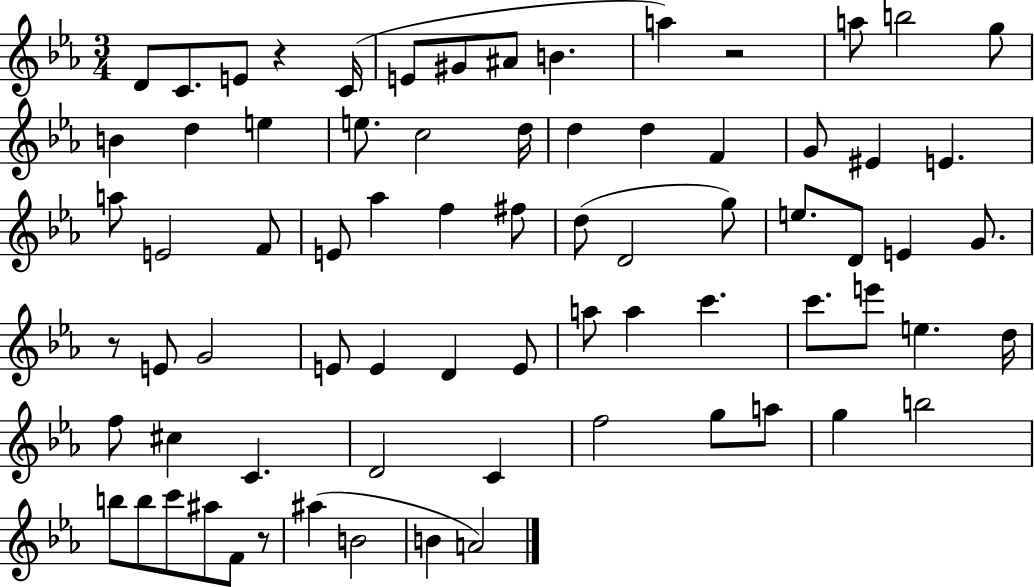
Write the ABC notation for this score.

X:1
T:
M:3/4
L:1/8
K:Eb
D C3/2 =E z2 (C/2 | =E ^G ^A =B3 | =a2) z4 | =a =b4 g |
=B2 d2 =e2 | =e3/2 c4 d/2 | d2 d2 F2 | G ^E2 =E3 |
=a =E4 F | =E a2 f2 ^f | (d D4 g) | =e3/2 D =E2 G3/2 |
z =E G4 | =E =E2 D2 =E | =a =a2 c'3 | c'3/2 =e' =e3 d/2 |
f ^c2 =C3 | D4 C2 | f4 g =a | g2 =b4 |
=b =b c' ^a F z | (^a2 =B4 | =B2 =A4) |]